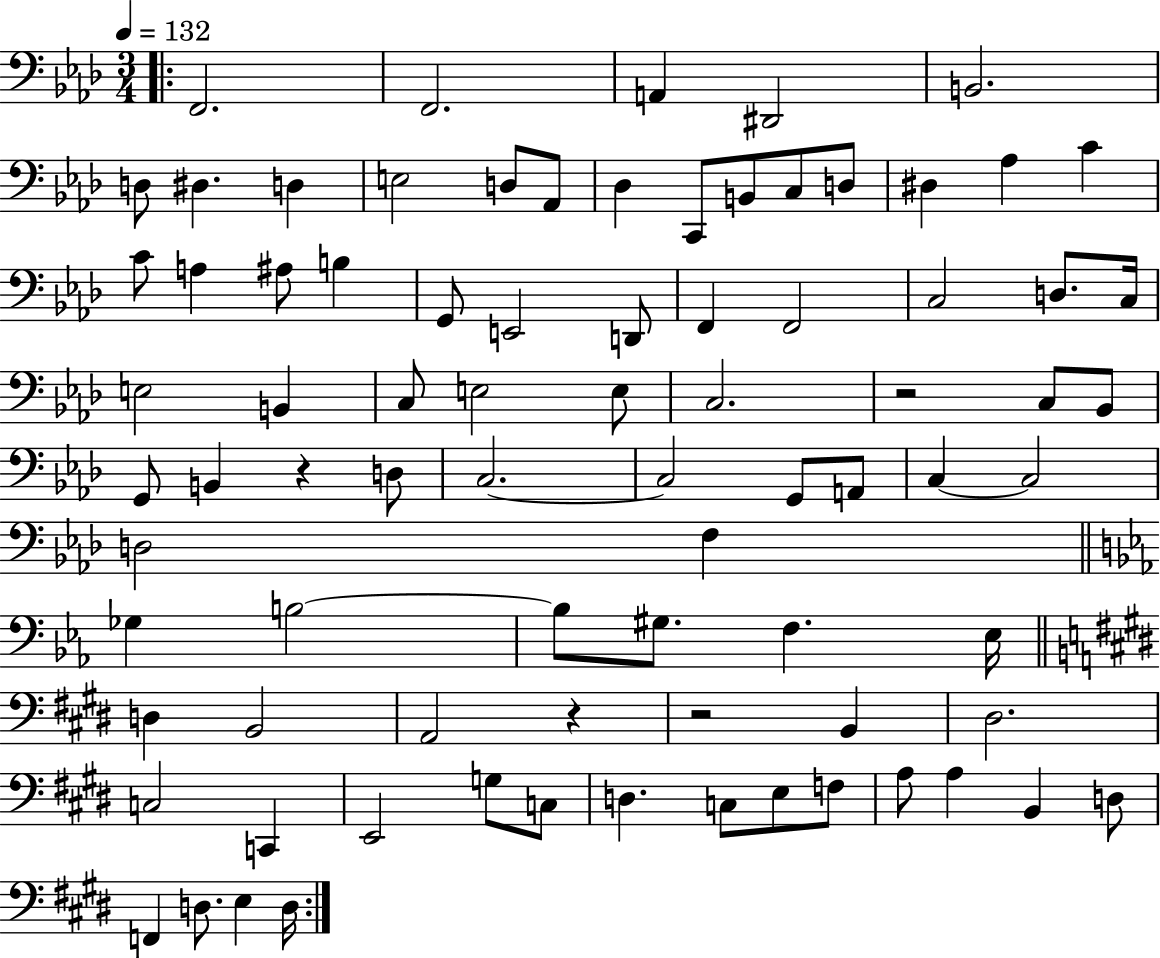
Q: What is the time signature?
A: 3/4